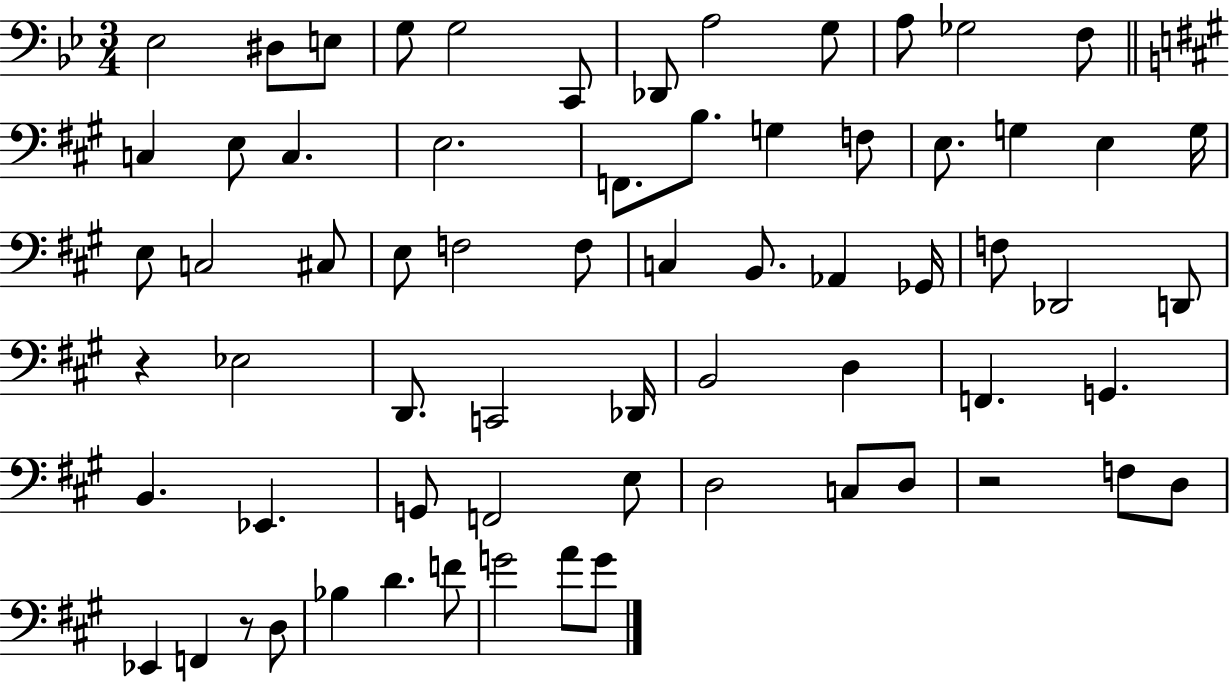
X:1
T:
M:3/4
L:1/8
K:Bb clef=bass
E,4 ^D, =E, | G, G,4 C,, | _D,, A,4 G, | A, _G,4 F, ||
K:A clef=bass
=C,2 E, =C,3 | E,6 | =F,,3/2 B,3/2 =G,2 =F, | E,3/2 =G,2 E,2 =G,/2 |
E, =C,4 ^C, | E, =F,4 =F, | =C,2 B,,3/2 _A,,2 _G,,/2 | =F, _D,,4 =D,, |
z2 _E,4 | D,,3/2 =C,,4 _D,,/2 | B,,4 D,2 | =F,,3 =G,,3 |
B,,3 _E,,3 | =G,, =F,,4 E, | D,4 =C, D, | z4 =F, D, |
_E,,2 =F,,2 z D, | _B,2 D3 =F | =G4 A =G |]